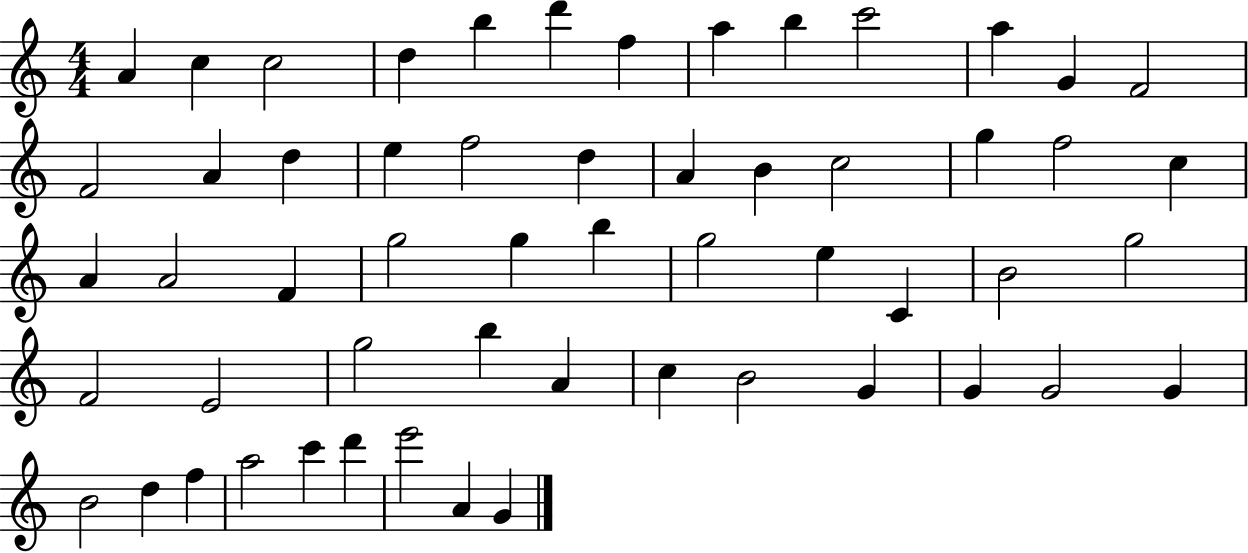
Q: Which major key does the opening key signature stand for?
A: C major